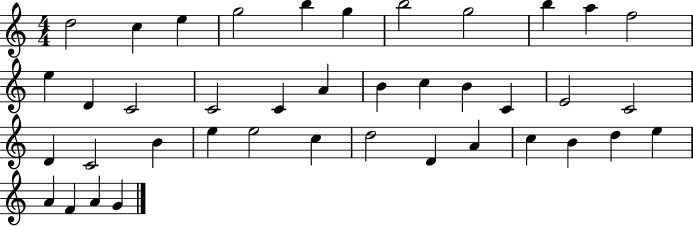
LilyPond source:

{
  \clef treble
  \numericTimeSignature
  \time 4/4
  \key c \major
  d''2 c''4 e''4 | g''2 b''4 g''4 | b''2 g''2 | b''4 a''4 f''2 | \break e''4 d'4 c'2 | c'2 c'4 a'4 | b'4 c''4 b'4 c'4 | e'2 c'2 | \break d'4 c'2 b'4 | e''4 e''2 c''4 | d''2 d'4 a'4 | c''4 b'4 d''4 e''4 | \break a'4 f'4 a'4 g'4 | \bar "|."
}